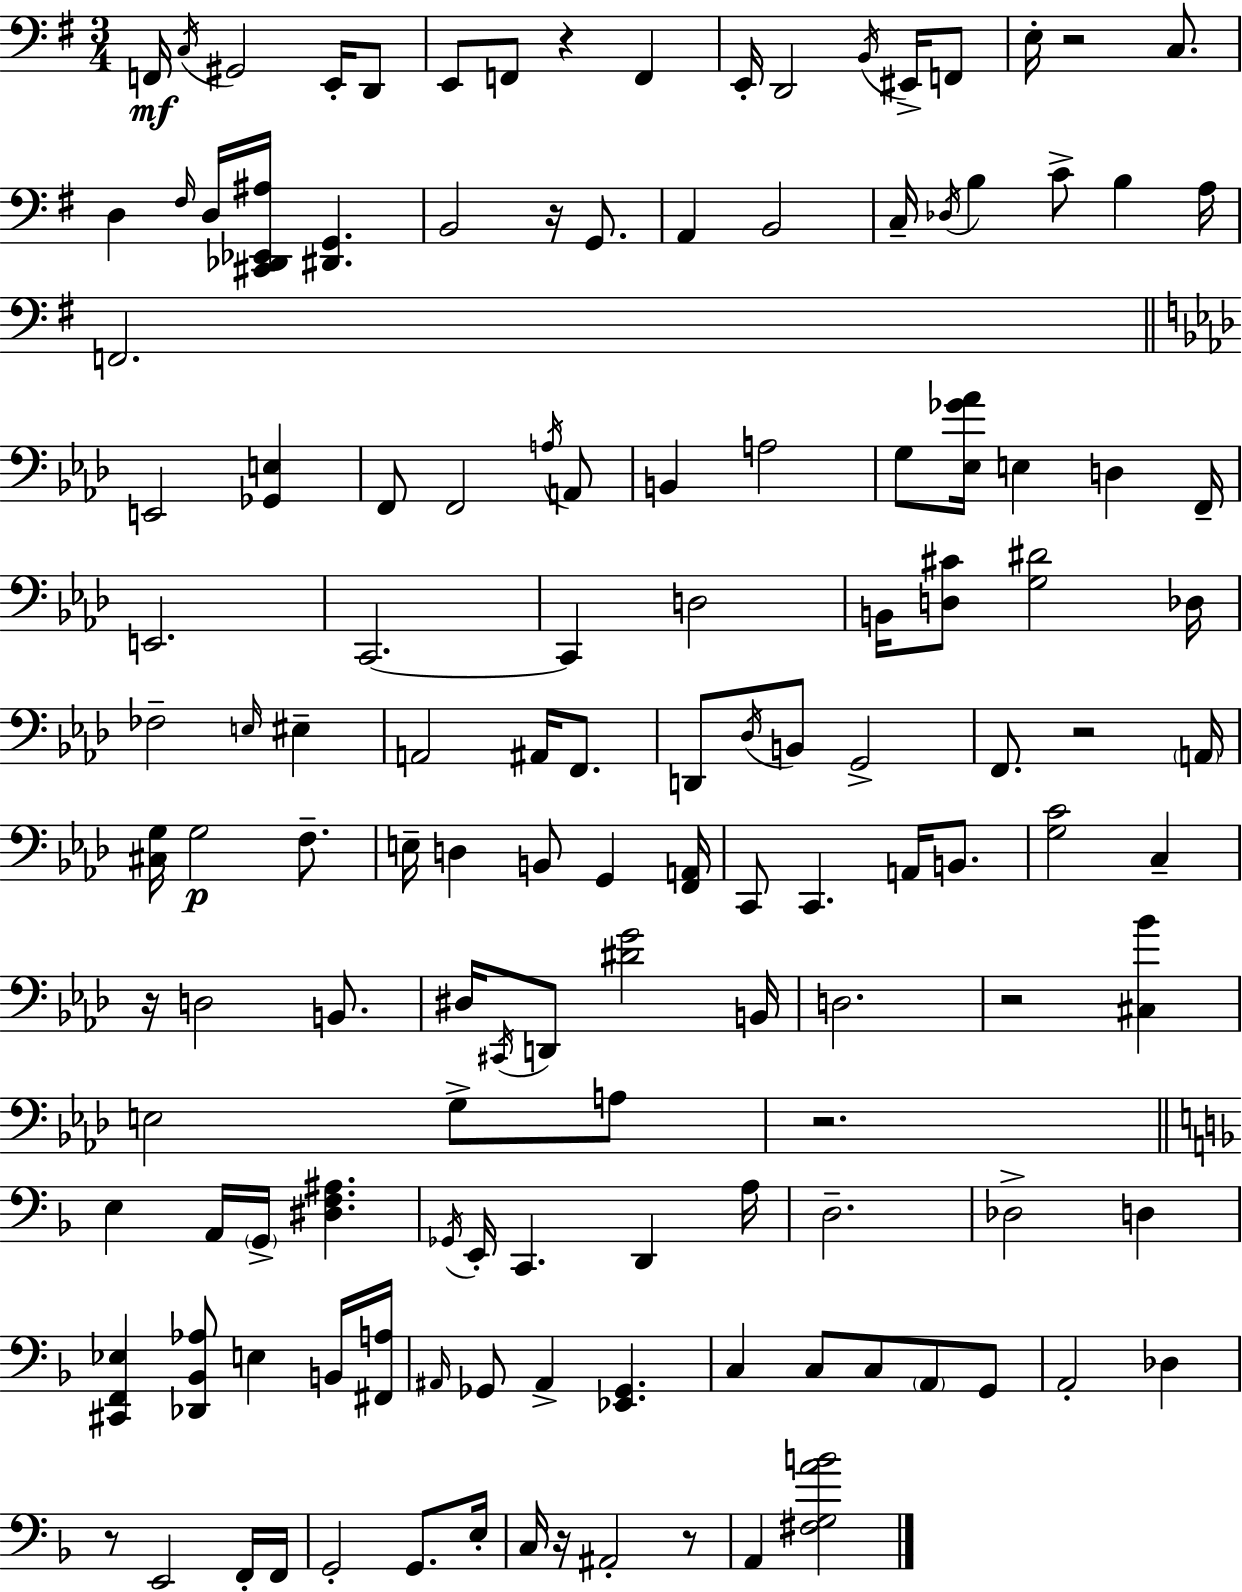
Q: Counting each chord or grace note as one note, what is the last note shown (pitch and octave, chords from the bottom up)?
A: [F#3,G3,A4,B4]